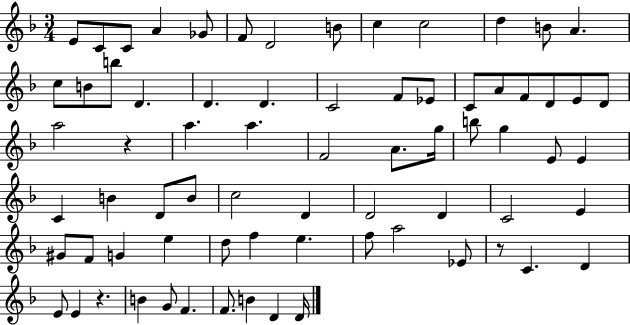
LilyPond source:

{
  \clef treble
  \numericTimeSignature
  \time 3/4
  \key f \major
  e'8 c'8 c'8 a'4 ges'8 | f'8 d'2 b'8 | c''4 c''2 | d''4 b'8 a'4. | \break c''8 b'8 b''8 d'4. | d'4. d'4. | c'2 f'8 ees'8 | c'8 a'8 f'8 d'8 e'8 d'8 | \break a''2 r4 | a''4. a''4. | f'2 a'8. g''16 | b''8 g''4 e'8 e'4 | \break c'4 b'4 d'8 b'8 | c''2 d'4 | d'2 d'4 | c'2 e'4 | \break gis'8 f'8 g'4 e''4 | d''8 f''4 e''4. | f''8 a''2 ees'8 | r8 c'4. d'4 | \break e'8 e'4 r4. | b'4 g'8 f'4. | f'8. b'4 d'4 d'16 | \bar "|."
}